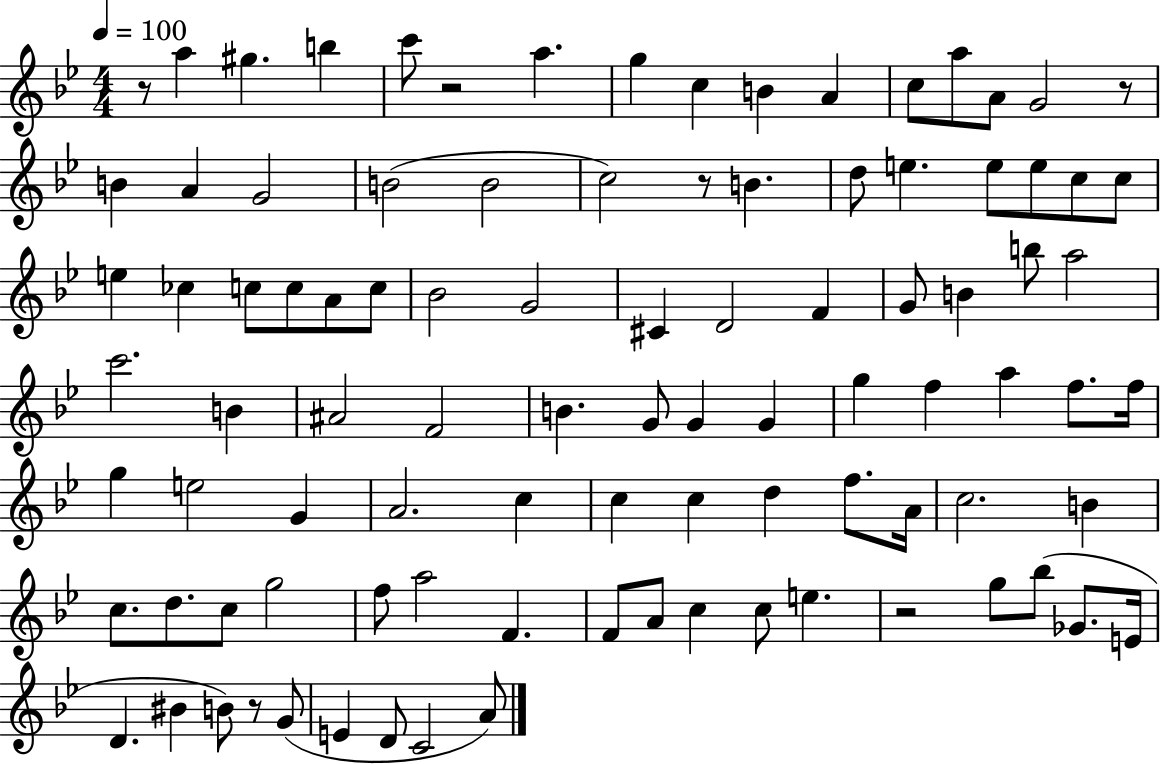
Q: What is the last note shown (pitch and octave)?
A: A4